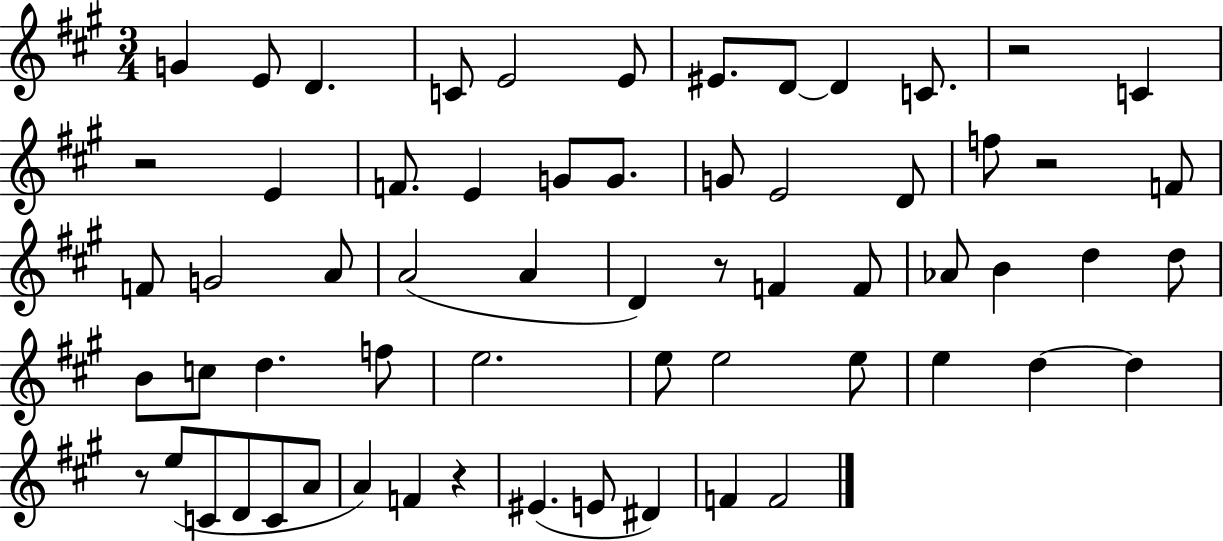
G4/q E4/e D4/q. C4/e E4/h E4/e E#4/e. D4/e D4/q C4/e. R/h C4/q R/h E4/q F4/e. E4/q G4/e G4/e. G4/e E4/h D4/e F5/e R/h F4/e F4/e G4/h A4/e A4/h A4/q D4/q R/e F4/q F4/e Ab4/e B4/q D5/q D5/e B4/e C5/e D5/q. F5/e E5/h. E5/e E5/h E5/e E5/q D5/q D5/q R/e E5/e C4/e D4/e C4/e A4/e A4/q F4/q R/q E#4/q. E4/e D#4/q F4/q F4/h